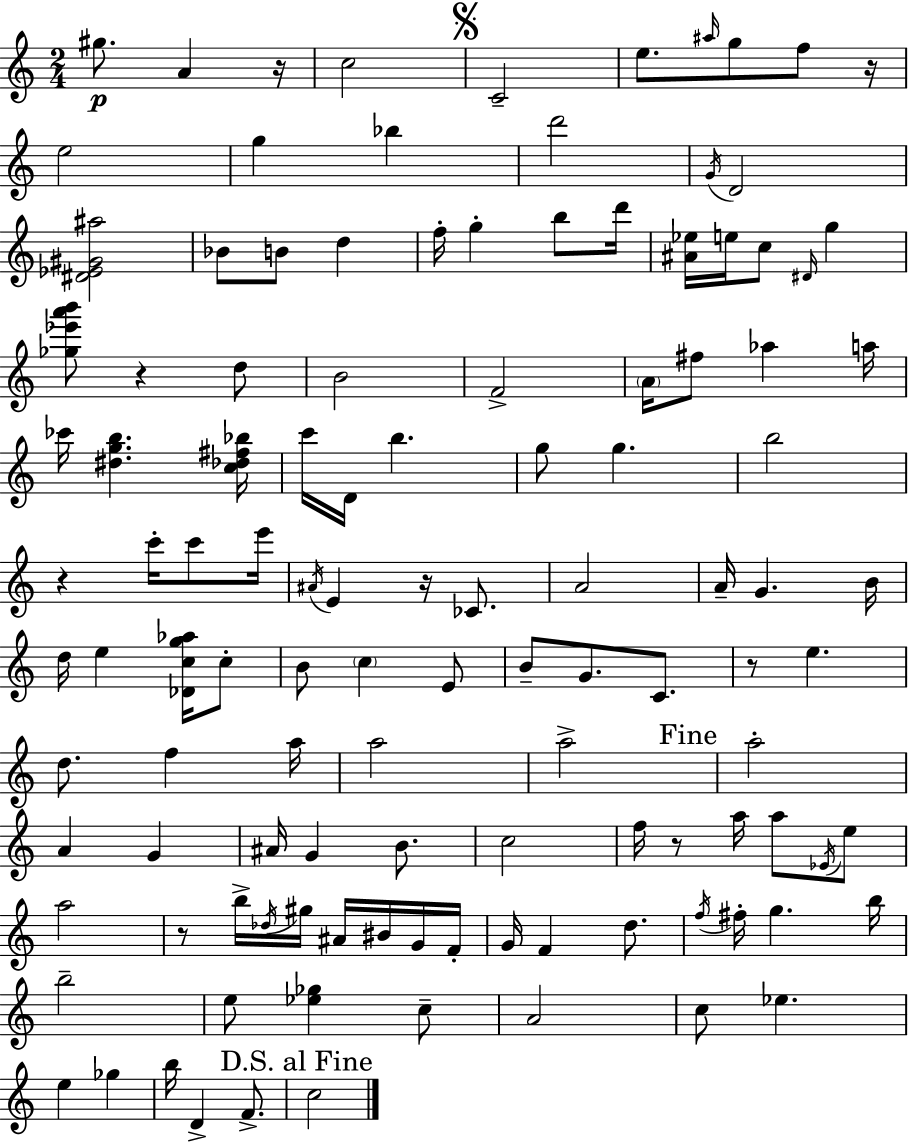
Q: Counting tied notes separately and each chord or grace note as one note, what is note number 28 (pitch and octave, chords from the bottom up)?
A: [Gb5,Eb6,A6,B6]